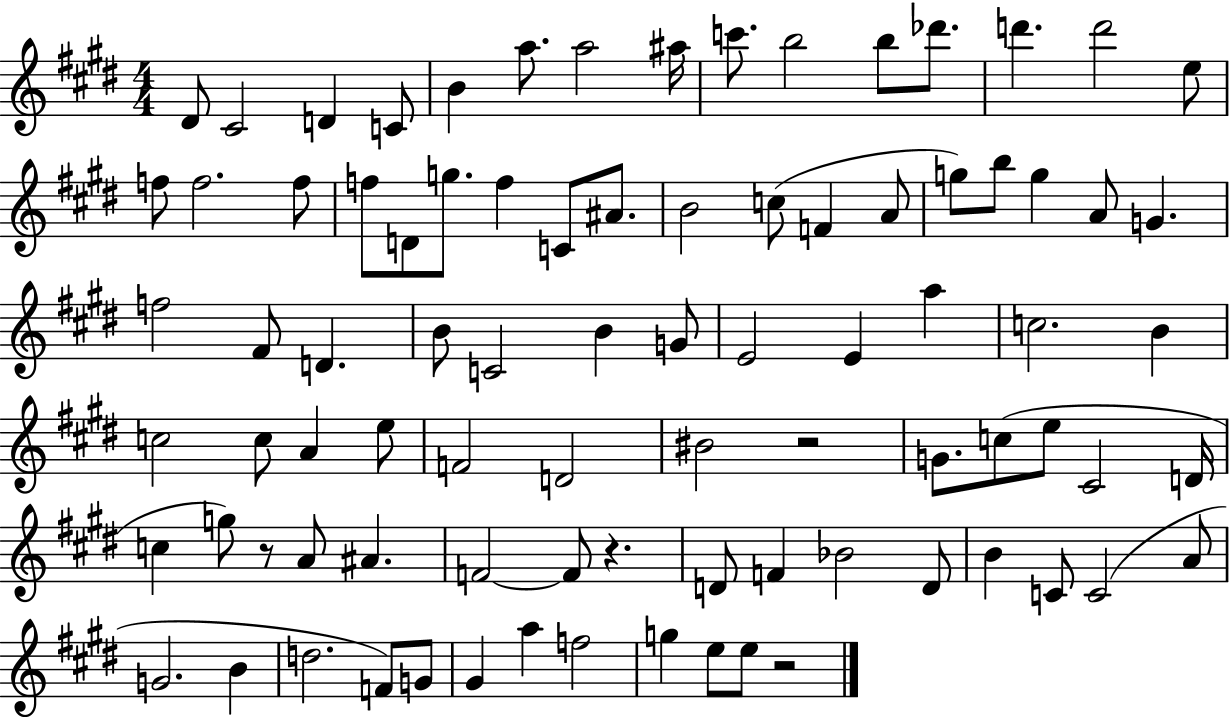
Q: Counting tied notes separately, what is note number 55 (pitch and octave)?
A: E5